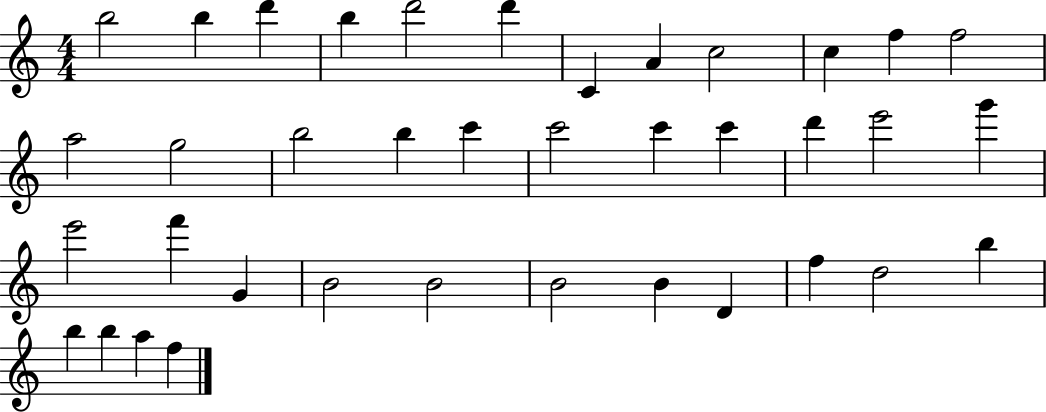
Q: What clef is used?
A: treble